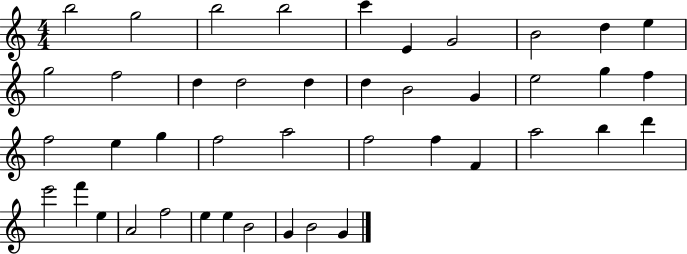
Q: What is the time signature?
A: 4/4